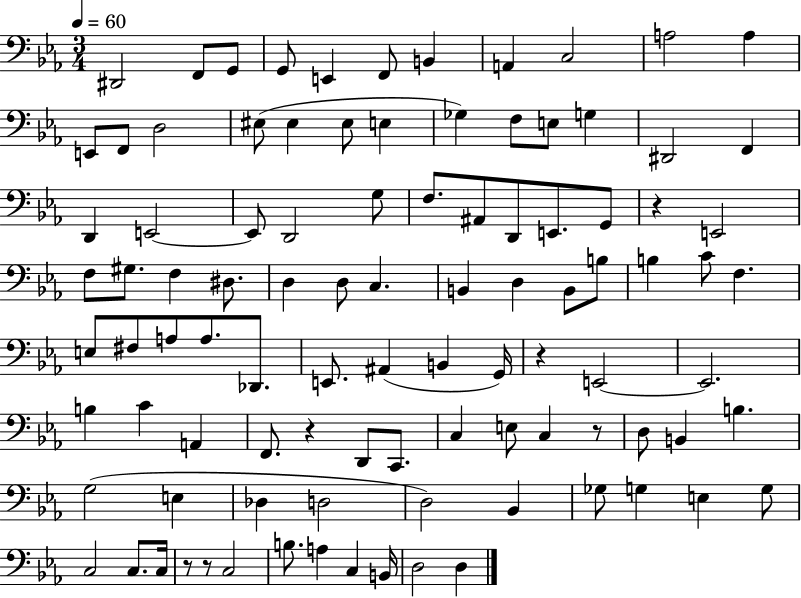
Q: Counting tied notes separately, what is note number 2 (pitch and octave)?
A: F2